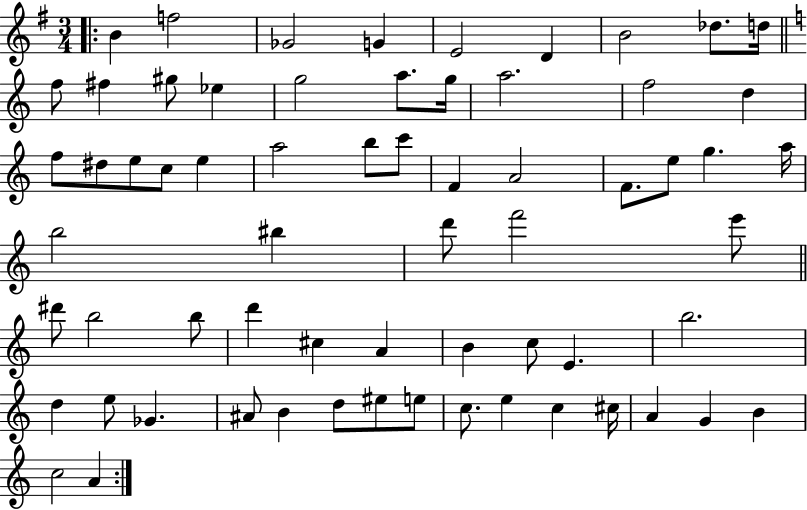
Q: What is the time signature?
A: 3/4